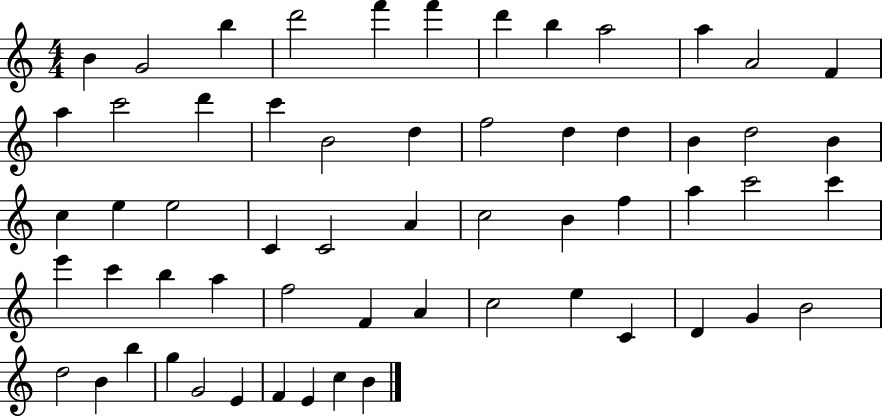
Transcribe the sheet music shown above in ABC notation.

X:1
T:
M:4/4
L:1/8
K:C
B2 G4 b2 | d'4 f'2 f'2 | d'2 b2 a4 | a2 A4 F2 |
a2 c'4 d'2 | c'2 B4 d2 | f4 d2 d2 | B2 d4 B2 |
c2 e2 e4 | C2 C4 A2 | c4 B2 f2 | a2 c'4 c'2 |
e'2 c'2 b2 a2 | f4 F2 A2 | c4 e2 C2 | D2 G2 B4 |
d4 B2 b2 | g2 G4 E2 | F2 E2 c2 B2 |]